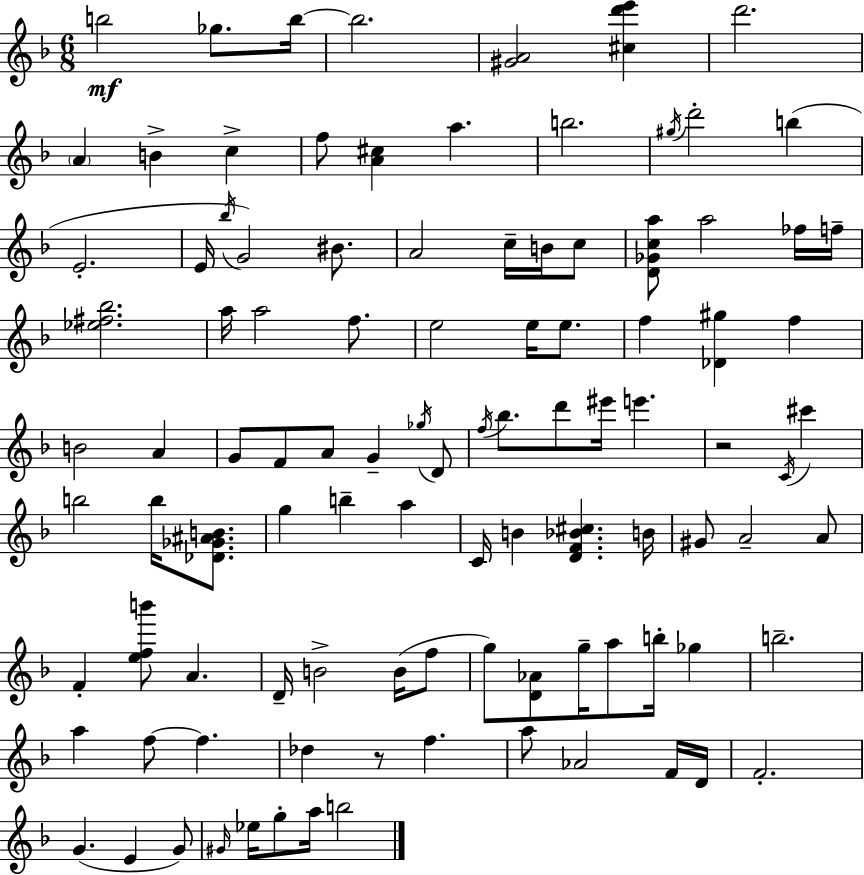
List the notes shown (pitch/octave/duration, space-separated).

B5/h Gb5/e. B5/s B5/h. [G#4,A4]/h [C#5,D6,E6]/q D6/h. A4/q B4/q C5/q F5/e [A4,C#5]/q A5/q. B5/h. {G#5/s} D6/h B5/q E4/h. E4/s {Bb5/s} G4/h B#4/e. A4/h C5/s B4/s C5/e [D4,Gb4,C5,A5]/e A5/h Fb5/s F5/s [Eb5,F#5,Bb5]/h. A5/s A5/h F5/e. E5/h E5/s E5/e. F5/q [Db4,G#5]/q F5/q B4/h A4/q G4/e F4/e A4/e G4/q {Gb5/s} D4/e {F5/s} Bb5/e. D6/e E#6/s E6/q. R/h {C4/s} C#6/q B5/h B5/s [Db4,Gb4,A#4,B4]/e. G5/q B5/q A5/q C4/s B4/q [D4,F4,Bb4,C#5]/q. B4/s G#4/e A4/h A4/e F4/q [E5,F5,B6]/e A4/q. D4/s B4/h B4/s F5/e G5/e [D4,Ab4]/e G5/s A5/e B5/s Gb5/q B5/h. A5/q F5/e F5/q. Db5/q R/e F5/q. A5/e Ab4/h F4/s D4/s F4/h. G4/q. E4/q G4/e {G#4/s} Eb5/s G5/e A5/s B5/h